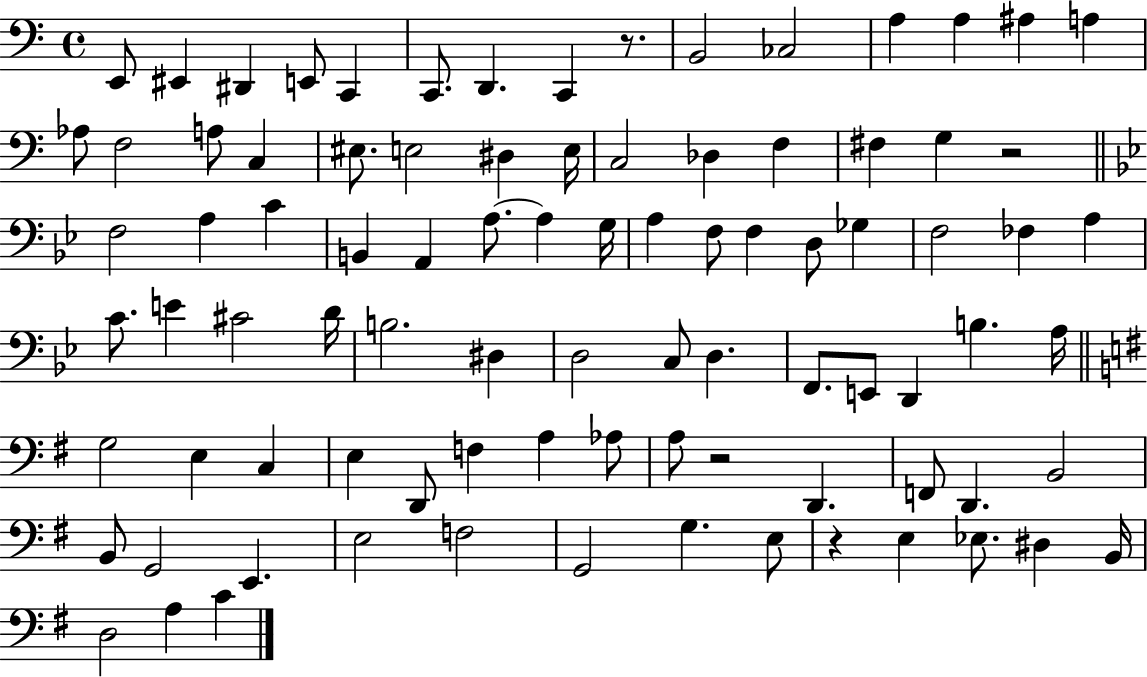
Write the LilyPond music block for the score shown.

{
  \clef bass
  \time 4/4
  \defaultTimeSignature
  \key c \major
  e,8 eis,4 dis,4 e,8 c,4 | c,8. d,4. c,4 r8. | b,2 ces2 | a4 a4 ais4 a4 | \break aes8 f2 a8 c4 | eis8. e2 dis4 e16 | c2 des4 f4 | fis4 g4 r2 | \break \bar "||" \break \key g \minor f2 a4 c'4 | b,4 a,4 a8.~ a4 g16 | a4 f8 f4 d8 ges4 | f2 fes4 a4 | \break c'8. e'4 cis'2 d'16 | b2. dis4 | d2 c8 d4. | f,8. e,8 d,4 b4. a16 | \break \bar "||" \break \key e \minor g2 e4 c4 | e4 d,8 f4 a4 aes8 | a8 r2 d,4. | f,8 d,4. b,2 | \break b,8 g,2 e,4. | e2 f2 | g,2 g4. e8 | r4 e4 ees8. dis4 b,16 | \break d2 a4 c'4 | \bar "|."
}